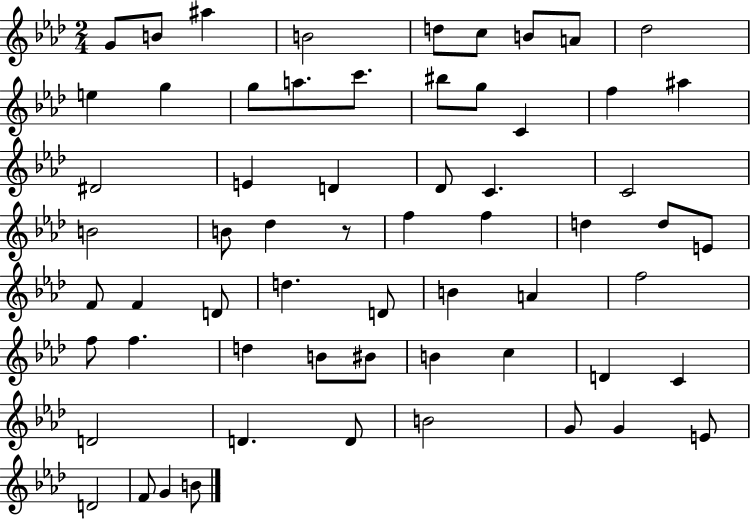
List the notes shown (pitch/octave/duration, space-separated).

G4/e B4/e A#5/q B4/h D5/e C5/e B4/e A4/e Db5/h E5/q G5/q G5/e A5/e. C6/e. B#5/e G5/e C4/q F5/q A#5/q D#4/h E4/q D4/q Db4/e C4/q. C4/h B4/h B4/e Db5/q R/e F5/q F5/q D5/q D5/e E4/e F4/e F4/q D4/e D5/q. D4/e B4/q A4/q F5/h F5/e F5/q. D5/q B4/e B#4/e B4/q C5/q D4/q C4/q D4/h D4/q. D4/e B4/h G4/e G4/q E4/e D4/h F4/e G4/q B4/e